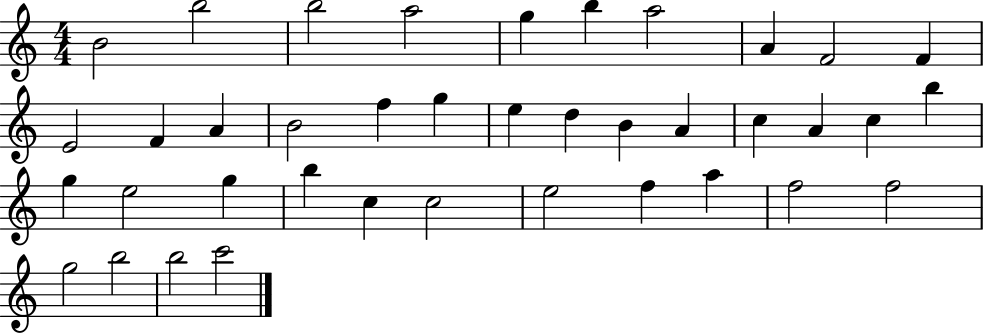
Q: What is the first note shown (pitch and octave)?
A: B4